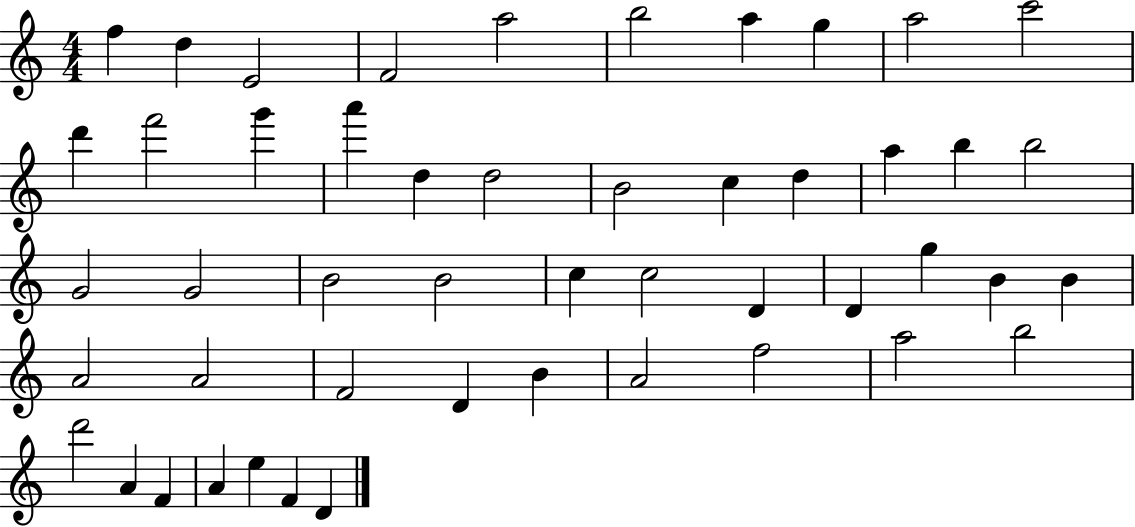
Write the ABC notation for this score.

X:1
T:
M:4/4
L:1/8
K:C
f2 d2 E4 | F4 a4 | b4 a2 g2 | a4 c'4 |
d'2 f'4 g'2 | a'2 d2 d4 | B4 c2 d2 | a2 b2 b4 |
G4 G4 | B4 B4 | c2 c4 D2 | D2 g2 B2 B2 |
A4 A4 | F4 D2 B2 | A4 f4 | a4 b4 |
d'4 A2 F2 | A2 e2 F2 D2 |]